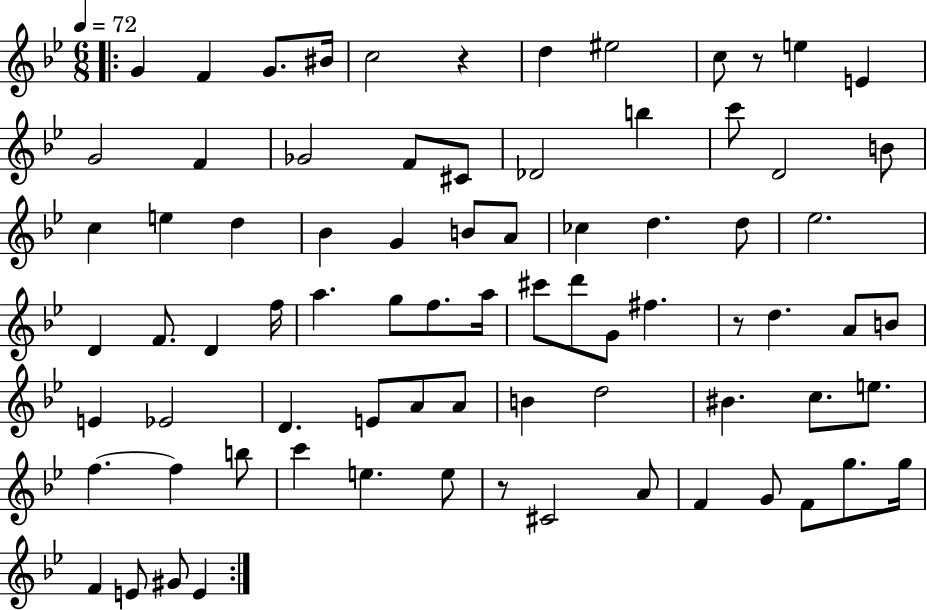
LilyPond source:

{
  \clef treble
  \numericTimeSignature
  \time 6/8
  \key bes \major
  \tempo 4 = 72
  \repeat volta 2 { \bar ".|:" g'4 f'4 g'8. bis'16 | c''2 r4 | d''4 eis''2 | c''8 r8 e''4 e'4 | \break g'2 f'4 | ges'2 f'8 cis'8 | des'2 b''4 | c'''8 d'2 b'8 | \break c''4 e''4 d''4 | bes'4 g'4 b'8 a'8 | ces''4 d''4. d''8 | ees''2. | \break d'4 f'8. d'4 f''16 | a''4. g''8 f''8. a''16 | cis'''8 d'''8 g'8 fis''4. | r8 d''4. a'8 b'8 | \break e'4 ees'2 | d'4. e'8 a'8 a'8 | b'4 d''2 | bis'4. c''8. e''8. | \break f''4.~ f''4 b''8 | c'''4 e''4. e''8 | r8 cis'2 a'8 | f'4 g'8 f'8 g''8. g''16 | \break f'4 e'8 gis'8 e'4 | }
}